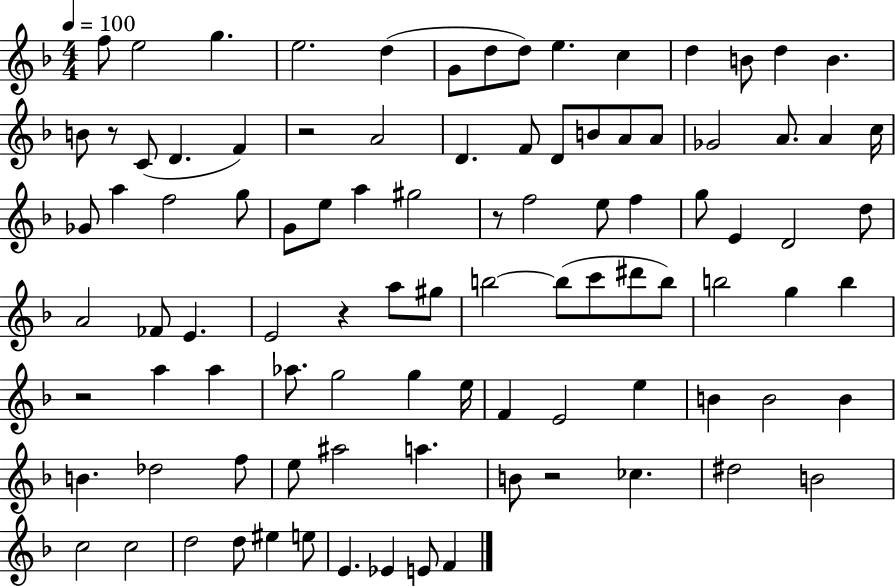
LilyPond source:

{
  \clef treble
  \numericTimeSignature
  \time 4/4
  \key f \major
  \tempo 4 = 100
  f''8 e''2 g''4. | e''2. d''4( | g'8 d''8 d''8) e''4. c''4 | d''4 b'8 d''4 b'4. | \break b'8 r8 c'8( d'4. f'4) | r2 a'2 | d'4. f'8 d'8 b'8 a'8 a'8 | ges'2 a'8. a'4 c''16 | \break ges'8 a''4 f''2 g''8 | g'8 e''8 a''4 gis''2 | r8 f''2 e''8 f''4 | g''8 e'4 d'2 d''8 | \break a'2 fes'8 e'4. | e'2 r4 a''8 gis''8 | b''2~ b''8( c'''8 dis'''8 b''8) | b''2 g''4 b''4 | \break r2 a''4 a''4 | aes''8. g''2 g''4 e''16 | f'4 e'2 e''4 | b'4 b'2 b'4 | \break b'4. des''2 f''8 | e''8 ais''2 a''4. | b'8 r2 ces''4. | dis''2 b'2 | \break c''2 c''2 | d''2 d''8 eis''4 e''8 | e'4. ees'4 e'8 f'4 | \bar "|."
}